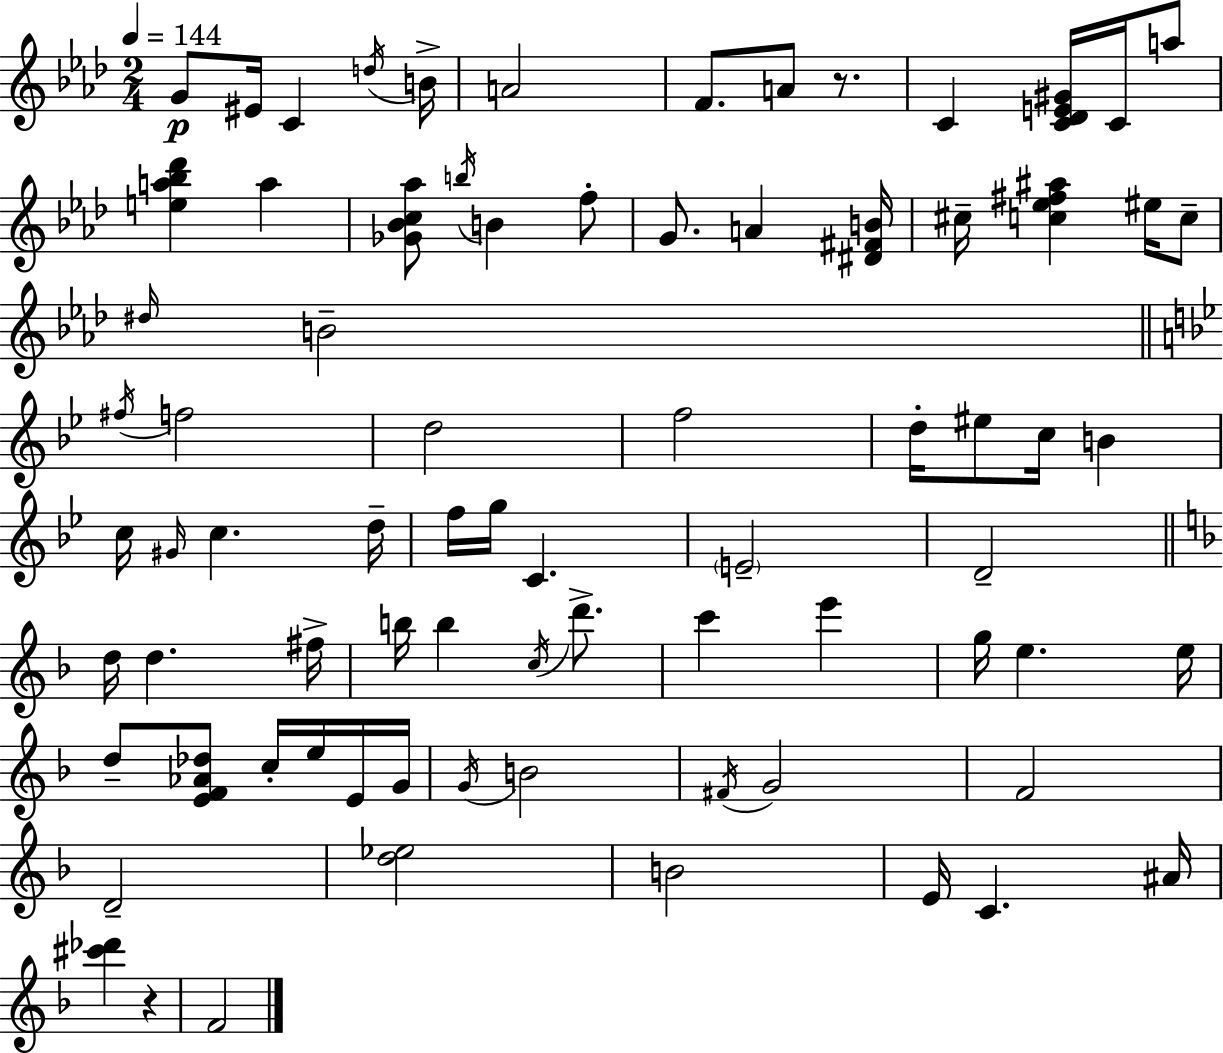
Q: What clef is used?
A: treble